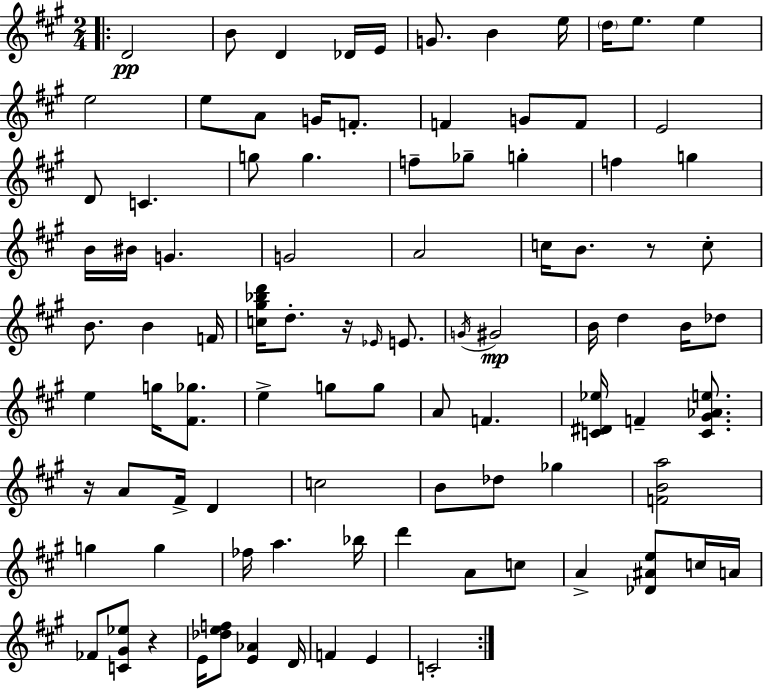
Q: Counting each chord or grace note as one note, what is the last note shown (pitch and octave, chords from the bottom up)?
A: C4